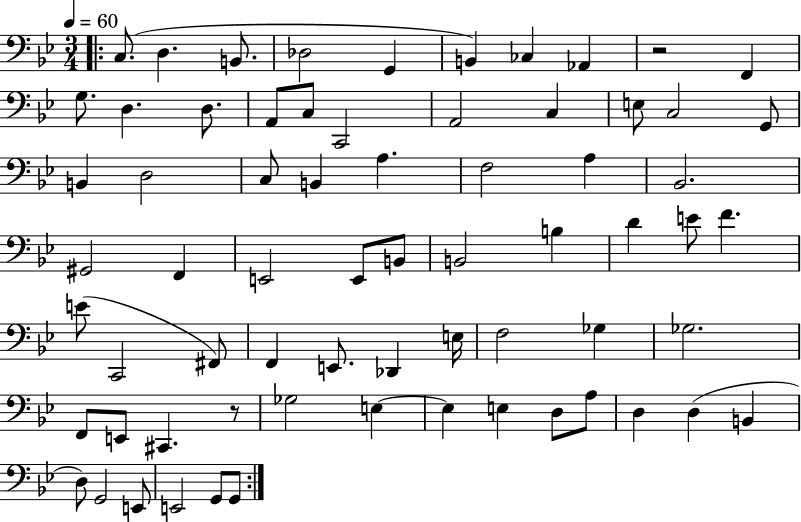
C3/e. D3/q. B2/e. Db3/h G2/q B2/q Cb3/q Ab2/q R/h F2/q G3/e. D3/q. D3/e. A2/e C3/e C2/h A2/h C3/q E3/e C3/h G2/e B2/q D3/h C3/e B2/q A3/q. F3/h A3/q Bb2/h. G#2/h F2/q E2/h E2/e B2/e B2/h B3/q D4/q E4/e F4/q. E4/e C2/h F#2/e F2/q E2/e. Db2/q E3/s F3/h Gb3/q Gb3/h. F2/e E2/e C#2/q. R/e Gb3/h E3/q E3/q E3/q D3/e A3/e D3/q D3/q B2/q D3/e G2/h E2/e E2/h G2/e G2/e